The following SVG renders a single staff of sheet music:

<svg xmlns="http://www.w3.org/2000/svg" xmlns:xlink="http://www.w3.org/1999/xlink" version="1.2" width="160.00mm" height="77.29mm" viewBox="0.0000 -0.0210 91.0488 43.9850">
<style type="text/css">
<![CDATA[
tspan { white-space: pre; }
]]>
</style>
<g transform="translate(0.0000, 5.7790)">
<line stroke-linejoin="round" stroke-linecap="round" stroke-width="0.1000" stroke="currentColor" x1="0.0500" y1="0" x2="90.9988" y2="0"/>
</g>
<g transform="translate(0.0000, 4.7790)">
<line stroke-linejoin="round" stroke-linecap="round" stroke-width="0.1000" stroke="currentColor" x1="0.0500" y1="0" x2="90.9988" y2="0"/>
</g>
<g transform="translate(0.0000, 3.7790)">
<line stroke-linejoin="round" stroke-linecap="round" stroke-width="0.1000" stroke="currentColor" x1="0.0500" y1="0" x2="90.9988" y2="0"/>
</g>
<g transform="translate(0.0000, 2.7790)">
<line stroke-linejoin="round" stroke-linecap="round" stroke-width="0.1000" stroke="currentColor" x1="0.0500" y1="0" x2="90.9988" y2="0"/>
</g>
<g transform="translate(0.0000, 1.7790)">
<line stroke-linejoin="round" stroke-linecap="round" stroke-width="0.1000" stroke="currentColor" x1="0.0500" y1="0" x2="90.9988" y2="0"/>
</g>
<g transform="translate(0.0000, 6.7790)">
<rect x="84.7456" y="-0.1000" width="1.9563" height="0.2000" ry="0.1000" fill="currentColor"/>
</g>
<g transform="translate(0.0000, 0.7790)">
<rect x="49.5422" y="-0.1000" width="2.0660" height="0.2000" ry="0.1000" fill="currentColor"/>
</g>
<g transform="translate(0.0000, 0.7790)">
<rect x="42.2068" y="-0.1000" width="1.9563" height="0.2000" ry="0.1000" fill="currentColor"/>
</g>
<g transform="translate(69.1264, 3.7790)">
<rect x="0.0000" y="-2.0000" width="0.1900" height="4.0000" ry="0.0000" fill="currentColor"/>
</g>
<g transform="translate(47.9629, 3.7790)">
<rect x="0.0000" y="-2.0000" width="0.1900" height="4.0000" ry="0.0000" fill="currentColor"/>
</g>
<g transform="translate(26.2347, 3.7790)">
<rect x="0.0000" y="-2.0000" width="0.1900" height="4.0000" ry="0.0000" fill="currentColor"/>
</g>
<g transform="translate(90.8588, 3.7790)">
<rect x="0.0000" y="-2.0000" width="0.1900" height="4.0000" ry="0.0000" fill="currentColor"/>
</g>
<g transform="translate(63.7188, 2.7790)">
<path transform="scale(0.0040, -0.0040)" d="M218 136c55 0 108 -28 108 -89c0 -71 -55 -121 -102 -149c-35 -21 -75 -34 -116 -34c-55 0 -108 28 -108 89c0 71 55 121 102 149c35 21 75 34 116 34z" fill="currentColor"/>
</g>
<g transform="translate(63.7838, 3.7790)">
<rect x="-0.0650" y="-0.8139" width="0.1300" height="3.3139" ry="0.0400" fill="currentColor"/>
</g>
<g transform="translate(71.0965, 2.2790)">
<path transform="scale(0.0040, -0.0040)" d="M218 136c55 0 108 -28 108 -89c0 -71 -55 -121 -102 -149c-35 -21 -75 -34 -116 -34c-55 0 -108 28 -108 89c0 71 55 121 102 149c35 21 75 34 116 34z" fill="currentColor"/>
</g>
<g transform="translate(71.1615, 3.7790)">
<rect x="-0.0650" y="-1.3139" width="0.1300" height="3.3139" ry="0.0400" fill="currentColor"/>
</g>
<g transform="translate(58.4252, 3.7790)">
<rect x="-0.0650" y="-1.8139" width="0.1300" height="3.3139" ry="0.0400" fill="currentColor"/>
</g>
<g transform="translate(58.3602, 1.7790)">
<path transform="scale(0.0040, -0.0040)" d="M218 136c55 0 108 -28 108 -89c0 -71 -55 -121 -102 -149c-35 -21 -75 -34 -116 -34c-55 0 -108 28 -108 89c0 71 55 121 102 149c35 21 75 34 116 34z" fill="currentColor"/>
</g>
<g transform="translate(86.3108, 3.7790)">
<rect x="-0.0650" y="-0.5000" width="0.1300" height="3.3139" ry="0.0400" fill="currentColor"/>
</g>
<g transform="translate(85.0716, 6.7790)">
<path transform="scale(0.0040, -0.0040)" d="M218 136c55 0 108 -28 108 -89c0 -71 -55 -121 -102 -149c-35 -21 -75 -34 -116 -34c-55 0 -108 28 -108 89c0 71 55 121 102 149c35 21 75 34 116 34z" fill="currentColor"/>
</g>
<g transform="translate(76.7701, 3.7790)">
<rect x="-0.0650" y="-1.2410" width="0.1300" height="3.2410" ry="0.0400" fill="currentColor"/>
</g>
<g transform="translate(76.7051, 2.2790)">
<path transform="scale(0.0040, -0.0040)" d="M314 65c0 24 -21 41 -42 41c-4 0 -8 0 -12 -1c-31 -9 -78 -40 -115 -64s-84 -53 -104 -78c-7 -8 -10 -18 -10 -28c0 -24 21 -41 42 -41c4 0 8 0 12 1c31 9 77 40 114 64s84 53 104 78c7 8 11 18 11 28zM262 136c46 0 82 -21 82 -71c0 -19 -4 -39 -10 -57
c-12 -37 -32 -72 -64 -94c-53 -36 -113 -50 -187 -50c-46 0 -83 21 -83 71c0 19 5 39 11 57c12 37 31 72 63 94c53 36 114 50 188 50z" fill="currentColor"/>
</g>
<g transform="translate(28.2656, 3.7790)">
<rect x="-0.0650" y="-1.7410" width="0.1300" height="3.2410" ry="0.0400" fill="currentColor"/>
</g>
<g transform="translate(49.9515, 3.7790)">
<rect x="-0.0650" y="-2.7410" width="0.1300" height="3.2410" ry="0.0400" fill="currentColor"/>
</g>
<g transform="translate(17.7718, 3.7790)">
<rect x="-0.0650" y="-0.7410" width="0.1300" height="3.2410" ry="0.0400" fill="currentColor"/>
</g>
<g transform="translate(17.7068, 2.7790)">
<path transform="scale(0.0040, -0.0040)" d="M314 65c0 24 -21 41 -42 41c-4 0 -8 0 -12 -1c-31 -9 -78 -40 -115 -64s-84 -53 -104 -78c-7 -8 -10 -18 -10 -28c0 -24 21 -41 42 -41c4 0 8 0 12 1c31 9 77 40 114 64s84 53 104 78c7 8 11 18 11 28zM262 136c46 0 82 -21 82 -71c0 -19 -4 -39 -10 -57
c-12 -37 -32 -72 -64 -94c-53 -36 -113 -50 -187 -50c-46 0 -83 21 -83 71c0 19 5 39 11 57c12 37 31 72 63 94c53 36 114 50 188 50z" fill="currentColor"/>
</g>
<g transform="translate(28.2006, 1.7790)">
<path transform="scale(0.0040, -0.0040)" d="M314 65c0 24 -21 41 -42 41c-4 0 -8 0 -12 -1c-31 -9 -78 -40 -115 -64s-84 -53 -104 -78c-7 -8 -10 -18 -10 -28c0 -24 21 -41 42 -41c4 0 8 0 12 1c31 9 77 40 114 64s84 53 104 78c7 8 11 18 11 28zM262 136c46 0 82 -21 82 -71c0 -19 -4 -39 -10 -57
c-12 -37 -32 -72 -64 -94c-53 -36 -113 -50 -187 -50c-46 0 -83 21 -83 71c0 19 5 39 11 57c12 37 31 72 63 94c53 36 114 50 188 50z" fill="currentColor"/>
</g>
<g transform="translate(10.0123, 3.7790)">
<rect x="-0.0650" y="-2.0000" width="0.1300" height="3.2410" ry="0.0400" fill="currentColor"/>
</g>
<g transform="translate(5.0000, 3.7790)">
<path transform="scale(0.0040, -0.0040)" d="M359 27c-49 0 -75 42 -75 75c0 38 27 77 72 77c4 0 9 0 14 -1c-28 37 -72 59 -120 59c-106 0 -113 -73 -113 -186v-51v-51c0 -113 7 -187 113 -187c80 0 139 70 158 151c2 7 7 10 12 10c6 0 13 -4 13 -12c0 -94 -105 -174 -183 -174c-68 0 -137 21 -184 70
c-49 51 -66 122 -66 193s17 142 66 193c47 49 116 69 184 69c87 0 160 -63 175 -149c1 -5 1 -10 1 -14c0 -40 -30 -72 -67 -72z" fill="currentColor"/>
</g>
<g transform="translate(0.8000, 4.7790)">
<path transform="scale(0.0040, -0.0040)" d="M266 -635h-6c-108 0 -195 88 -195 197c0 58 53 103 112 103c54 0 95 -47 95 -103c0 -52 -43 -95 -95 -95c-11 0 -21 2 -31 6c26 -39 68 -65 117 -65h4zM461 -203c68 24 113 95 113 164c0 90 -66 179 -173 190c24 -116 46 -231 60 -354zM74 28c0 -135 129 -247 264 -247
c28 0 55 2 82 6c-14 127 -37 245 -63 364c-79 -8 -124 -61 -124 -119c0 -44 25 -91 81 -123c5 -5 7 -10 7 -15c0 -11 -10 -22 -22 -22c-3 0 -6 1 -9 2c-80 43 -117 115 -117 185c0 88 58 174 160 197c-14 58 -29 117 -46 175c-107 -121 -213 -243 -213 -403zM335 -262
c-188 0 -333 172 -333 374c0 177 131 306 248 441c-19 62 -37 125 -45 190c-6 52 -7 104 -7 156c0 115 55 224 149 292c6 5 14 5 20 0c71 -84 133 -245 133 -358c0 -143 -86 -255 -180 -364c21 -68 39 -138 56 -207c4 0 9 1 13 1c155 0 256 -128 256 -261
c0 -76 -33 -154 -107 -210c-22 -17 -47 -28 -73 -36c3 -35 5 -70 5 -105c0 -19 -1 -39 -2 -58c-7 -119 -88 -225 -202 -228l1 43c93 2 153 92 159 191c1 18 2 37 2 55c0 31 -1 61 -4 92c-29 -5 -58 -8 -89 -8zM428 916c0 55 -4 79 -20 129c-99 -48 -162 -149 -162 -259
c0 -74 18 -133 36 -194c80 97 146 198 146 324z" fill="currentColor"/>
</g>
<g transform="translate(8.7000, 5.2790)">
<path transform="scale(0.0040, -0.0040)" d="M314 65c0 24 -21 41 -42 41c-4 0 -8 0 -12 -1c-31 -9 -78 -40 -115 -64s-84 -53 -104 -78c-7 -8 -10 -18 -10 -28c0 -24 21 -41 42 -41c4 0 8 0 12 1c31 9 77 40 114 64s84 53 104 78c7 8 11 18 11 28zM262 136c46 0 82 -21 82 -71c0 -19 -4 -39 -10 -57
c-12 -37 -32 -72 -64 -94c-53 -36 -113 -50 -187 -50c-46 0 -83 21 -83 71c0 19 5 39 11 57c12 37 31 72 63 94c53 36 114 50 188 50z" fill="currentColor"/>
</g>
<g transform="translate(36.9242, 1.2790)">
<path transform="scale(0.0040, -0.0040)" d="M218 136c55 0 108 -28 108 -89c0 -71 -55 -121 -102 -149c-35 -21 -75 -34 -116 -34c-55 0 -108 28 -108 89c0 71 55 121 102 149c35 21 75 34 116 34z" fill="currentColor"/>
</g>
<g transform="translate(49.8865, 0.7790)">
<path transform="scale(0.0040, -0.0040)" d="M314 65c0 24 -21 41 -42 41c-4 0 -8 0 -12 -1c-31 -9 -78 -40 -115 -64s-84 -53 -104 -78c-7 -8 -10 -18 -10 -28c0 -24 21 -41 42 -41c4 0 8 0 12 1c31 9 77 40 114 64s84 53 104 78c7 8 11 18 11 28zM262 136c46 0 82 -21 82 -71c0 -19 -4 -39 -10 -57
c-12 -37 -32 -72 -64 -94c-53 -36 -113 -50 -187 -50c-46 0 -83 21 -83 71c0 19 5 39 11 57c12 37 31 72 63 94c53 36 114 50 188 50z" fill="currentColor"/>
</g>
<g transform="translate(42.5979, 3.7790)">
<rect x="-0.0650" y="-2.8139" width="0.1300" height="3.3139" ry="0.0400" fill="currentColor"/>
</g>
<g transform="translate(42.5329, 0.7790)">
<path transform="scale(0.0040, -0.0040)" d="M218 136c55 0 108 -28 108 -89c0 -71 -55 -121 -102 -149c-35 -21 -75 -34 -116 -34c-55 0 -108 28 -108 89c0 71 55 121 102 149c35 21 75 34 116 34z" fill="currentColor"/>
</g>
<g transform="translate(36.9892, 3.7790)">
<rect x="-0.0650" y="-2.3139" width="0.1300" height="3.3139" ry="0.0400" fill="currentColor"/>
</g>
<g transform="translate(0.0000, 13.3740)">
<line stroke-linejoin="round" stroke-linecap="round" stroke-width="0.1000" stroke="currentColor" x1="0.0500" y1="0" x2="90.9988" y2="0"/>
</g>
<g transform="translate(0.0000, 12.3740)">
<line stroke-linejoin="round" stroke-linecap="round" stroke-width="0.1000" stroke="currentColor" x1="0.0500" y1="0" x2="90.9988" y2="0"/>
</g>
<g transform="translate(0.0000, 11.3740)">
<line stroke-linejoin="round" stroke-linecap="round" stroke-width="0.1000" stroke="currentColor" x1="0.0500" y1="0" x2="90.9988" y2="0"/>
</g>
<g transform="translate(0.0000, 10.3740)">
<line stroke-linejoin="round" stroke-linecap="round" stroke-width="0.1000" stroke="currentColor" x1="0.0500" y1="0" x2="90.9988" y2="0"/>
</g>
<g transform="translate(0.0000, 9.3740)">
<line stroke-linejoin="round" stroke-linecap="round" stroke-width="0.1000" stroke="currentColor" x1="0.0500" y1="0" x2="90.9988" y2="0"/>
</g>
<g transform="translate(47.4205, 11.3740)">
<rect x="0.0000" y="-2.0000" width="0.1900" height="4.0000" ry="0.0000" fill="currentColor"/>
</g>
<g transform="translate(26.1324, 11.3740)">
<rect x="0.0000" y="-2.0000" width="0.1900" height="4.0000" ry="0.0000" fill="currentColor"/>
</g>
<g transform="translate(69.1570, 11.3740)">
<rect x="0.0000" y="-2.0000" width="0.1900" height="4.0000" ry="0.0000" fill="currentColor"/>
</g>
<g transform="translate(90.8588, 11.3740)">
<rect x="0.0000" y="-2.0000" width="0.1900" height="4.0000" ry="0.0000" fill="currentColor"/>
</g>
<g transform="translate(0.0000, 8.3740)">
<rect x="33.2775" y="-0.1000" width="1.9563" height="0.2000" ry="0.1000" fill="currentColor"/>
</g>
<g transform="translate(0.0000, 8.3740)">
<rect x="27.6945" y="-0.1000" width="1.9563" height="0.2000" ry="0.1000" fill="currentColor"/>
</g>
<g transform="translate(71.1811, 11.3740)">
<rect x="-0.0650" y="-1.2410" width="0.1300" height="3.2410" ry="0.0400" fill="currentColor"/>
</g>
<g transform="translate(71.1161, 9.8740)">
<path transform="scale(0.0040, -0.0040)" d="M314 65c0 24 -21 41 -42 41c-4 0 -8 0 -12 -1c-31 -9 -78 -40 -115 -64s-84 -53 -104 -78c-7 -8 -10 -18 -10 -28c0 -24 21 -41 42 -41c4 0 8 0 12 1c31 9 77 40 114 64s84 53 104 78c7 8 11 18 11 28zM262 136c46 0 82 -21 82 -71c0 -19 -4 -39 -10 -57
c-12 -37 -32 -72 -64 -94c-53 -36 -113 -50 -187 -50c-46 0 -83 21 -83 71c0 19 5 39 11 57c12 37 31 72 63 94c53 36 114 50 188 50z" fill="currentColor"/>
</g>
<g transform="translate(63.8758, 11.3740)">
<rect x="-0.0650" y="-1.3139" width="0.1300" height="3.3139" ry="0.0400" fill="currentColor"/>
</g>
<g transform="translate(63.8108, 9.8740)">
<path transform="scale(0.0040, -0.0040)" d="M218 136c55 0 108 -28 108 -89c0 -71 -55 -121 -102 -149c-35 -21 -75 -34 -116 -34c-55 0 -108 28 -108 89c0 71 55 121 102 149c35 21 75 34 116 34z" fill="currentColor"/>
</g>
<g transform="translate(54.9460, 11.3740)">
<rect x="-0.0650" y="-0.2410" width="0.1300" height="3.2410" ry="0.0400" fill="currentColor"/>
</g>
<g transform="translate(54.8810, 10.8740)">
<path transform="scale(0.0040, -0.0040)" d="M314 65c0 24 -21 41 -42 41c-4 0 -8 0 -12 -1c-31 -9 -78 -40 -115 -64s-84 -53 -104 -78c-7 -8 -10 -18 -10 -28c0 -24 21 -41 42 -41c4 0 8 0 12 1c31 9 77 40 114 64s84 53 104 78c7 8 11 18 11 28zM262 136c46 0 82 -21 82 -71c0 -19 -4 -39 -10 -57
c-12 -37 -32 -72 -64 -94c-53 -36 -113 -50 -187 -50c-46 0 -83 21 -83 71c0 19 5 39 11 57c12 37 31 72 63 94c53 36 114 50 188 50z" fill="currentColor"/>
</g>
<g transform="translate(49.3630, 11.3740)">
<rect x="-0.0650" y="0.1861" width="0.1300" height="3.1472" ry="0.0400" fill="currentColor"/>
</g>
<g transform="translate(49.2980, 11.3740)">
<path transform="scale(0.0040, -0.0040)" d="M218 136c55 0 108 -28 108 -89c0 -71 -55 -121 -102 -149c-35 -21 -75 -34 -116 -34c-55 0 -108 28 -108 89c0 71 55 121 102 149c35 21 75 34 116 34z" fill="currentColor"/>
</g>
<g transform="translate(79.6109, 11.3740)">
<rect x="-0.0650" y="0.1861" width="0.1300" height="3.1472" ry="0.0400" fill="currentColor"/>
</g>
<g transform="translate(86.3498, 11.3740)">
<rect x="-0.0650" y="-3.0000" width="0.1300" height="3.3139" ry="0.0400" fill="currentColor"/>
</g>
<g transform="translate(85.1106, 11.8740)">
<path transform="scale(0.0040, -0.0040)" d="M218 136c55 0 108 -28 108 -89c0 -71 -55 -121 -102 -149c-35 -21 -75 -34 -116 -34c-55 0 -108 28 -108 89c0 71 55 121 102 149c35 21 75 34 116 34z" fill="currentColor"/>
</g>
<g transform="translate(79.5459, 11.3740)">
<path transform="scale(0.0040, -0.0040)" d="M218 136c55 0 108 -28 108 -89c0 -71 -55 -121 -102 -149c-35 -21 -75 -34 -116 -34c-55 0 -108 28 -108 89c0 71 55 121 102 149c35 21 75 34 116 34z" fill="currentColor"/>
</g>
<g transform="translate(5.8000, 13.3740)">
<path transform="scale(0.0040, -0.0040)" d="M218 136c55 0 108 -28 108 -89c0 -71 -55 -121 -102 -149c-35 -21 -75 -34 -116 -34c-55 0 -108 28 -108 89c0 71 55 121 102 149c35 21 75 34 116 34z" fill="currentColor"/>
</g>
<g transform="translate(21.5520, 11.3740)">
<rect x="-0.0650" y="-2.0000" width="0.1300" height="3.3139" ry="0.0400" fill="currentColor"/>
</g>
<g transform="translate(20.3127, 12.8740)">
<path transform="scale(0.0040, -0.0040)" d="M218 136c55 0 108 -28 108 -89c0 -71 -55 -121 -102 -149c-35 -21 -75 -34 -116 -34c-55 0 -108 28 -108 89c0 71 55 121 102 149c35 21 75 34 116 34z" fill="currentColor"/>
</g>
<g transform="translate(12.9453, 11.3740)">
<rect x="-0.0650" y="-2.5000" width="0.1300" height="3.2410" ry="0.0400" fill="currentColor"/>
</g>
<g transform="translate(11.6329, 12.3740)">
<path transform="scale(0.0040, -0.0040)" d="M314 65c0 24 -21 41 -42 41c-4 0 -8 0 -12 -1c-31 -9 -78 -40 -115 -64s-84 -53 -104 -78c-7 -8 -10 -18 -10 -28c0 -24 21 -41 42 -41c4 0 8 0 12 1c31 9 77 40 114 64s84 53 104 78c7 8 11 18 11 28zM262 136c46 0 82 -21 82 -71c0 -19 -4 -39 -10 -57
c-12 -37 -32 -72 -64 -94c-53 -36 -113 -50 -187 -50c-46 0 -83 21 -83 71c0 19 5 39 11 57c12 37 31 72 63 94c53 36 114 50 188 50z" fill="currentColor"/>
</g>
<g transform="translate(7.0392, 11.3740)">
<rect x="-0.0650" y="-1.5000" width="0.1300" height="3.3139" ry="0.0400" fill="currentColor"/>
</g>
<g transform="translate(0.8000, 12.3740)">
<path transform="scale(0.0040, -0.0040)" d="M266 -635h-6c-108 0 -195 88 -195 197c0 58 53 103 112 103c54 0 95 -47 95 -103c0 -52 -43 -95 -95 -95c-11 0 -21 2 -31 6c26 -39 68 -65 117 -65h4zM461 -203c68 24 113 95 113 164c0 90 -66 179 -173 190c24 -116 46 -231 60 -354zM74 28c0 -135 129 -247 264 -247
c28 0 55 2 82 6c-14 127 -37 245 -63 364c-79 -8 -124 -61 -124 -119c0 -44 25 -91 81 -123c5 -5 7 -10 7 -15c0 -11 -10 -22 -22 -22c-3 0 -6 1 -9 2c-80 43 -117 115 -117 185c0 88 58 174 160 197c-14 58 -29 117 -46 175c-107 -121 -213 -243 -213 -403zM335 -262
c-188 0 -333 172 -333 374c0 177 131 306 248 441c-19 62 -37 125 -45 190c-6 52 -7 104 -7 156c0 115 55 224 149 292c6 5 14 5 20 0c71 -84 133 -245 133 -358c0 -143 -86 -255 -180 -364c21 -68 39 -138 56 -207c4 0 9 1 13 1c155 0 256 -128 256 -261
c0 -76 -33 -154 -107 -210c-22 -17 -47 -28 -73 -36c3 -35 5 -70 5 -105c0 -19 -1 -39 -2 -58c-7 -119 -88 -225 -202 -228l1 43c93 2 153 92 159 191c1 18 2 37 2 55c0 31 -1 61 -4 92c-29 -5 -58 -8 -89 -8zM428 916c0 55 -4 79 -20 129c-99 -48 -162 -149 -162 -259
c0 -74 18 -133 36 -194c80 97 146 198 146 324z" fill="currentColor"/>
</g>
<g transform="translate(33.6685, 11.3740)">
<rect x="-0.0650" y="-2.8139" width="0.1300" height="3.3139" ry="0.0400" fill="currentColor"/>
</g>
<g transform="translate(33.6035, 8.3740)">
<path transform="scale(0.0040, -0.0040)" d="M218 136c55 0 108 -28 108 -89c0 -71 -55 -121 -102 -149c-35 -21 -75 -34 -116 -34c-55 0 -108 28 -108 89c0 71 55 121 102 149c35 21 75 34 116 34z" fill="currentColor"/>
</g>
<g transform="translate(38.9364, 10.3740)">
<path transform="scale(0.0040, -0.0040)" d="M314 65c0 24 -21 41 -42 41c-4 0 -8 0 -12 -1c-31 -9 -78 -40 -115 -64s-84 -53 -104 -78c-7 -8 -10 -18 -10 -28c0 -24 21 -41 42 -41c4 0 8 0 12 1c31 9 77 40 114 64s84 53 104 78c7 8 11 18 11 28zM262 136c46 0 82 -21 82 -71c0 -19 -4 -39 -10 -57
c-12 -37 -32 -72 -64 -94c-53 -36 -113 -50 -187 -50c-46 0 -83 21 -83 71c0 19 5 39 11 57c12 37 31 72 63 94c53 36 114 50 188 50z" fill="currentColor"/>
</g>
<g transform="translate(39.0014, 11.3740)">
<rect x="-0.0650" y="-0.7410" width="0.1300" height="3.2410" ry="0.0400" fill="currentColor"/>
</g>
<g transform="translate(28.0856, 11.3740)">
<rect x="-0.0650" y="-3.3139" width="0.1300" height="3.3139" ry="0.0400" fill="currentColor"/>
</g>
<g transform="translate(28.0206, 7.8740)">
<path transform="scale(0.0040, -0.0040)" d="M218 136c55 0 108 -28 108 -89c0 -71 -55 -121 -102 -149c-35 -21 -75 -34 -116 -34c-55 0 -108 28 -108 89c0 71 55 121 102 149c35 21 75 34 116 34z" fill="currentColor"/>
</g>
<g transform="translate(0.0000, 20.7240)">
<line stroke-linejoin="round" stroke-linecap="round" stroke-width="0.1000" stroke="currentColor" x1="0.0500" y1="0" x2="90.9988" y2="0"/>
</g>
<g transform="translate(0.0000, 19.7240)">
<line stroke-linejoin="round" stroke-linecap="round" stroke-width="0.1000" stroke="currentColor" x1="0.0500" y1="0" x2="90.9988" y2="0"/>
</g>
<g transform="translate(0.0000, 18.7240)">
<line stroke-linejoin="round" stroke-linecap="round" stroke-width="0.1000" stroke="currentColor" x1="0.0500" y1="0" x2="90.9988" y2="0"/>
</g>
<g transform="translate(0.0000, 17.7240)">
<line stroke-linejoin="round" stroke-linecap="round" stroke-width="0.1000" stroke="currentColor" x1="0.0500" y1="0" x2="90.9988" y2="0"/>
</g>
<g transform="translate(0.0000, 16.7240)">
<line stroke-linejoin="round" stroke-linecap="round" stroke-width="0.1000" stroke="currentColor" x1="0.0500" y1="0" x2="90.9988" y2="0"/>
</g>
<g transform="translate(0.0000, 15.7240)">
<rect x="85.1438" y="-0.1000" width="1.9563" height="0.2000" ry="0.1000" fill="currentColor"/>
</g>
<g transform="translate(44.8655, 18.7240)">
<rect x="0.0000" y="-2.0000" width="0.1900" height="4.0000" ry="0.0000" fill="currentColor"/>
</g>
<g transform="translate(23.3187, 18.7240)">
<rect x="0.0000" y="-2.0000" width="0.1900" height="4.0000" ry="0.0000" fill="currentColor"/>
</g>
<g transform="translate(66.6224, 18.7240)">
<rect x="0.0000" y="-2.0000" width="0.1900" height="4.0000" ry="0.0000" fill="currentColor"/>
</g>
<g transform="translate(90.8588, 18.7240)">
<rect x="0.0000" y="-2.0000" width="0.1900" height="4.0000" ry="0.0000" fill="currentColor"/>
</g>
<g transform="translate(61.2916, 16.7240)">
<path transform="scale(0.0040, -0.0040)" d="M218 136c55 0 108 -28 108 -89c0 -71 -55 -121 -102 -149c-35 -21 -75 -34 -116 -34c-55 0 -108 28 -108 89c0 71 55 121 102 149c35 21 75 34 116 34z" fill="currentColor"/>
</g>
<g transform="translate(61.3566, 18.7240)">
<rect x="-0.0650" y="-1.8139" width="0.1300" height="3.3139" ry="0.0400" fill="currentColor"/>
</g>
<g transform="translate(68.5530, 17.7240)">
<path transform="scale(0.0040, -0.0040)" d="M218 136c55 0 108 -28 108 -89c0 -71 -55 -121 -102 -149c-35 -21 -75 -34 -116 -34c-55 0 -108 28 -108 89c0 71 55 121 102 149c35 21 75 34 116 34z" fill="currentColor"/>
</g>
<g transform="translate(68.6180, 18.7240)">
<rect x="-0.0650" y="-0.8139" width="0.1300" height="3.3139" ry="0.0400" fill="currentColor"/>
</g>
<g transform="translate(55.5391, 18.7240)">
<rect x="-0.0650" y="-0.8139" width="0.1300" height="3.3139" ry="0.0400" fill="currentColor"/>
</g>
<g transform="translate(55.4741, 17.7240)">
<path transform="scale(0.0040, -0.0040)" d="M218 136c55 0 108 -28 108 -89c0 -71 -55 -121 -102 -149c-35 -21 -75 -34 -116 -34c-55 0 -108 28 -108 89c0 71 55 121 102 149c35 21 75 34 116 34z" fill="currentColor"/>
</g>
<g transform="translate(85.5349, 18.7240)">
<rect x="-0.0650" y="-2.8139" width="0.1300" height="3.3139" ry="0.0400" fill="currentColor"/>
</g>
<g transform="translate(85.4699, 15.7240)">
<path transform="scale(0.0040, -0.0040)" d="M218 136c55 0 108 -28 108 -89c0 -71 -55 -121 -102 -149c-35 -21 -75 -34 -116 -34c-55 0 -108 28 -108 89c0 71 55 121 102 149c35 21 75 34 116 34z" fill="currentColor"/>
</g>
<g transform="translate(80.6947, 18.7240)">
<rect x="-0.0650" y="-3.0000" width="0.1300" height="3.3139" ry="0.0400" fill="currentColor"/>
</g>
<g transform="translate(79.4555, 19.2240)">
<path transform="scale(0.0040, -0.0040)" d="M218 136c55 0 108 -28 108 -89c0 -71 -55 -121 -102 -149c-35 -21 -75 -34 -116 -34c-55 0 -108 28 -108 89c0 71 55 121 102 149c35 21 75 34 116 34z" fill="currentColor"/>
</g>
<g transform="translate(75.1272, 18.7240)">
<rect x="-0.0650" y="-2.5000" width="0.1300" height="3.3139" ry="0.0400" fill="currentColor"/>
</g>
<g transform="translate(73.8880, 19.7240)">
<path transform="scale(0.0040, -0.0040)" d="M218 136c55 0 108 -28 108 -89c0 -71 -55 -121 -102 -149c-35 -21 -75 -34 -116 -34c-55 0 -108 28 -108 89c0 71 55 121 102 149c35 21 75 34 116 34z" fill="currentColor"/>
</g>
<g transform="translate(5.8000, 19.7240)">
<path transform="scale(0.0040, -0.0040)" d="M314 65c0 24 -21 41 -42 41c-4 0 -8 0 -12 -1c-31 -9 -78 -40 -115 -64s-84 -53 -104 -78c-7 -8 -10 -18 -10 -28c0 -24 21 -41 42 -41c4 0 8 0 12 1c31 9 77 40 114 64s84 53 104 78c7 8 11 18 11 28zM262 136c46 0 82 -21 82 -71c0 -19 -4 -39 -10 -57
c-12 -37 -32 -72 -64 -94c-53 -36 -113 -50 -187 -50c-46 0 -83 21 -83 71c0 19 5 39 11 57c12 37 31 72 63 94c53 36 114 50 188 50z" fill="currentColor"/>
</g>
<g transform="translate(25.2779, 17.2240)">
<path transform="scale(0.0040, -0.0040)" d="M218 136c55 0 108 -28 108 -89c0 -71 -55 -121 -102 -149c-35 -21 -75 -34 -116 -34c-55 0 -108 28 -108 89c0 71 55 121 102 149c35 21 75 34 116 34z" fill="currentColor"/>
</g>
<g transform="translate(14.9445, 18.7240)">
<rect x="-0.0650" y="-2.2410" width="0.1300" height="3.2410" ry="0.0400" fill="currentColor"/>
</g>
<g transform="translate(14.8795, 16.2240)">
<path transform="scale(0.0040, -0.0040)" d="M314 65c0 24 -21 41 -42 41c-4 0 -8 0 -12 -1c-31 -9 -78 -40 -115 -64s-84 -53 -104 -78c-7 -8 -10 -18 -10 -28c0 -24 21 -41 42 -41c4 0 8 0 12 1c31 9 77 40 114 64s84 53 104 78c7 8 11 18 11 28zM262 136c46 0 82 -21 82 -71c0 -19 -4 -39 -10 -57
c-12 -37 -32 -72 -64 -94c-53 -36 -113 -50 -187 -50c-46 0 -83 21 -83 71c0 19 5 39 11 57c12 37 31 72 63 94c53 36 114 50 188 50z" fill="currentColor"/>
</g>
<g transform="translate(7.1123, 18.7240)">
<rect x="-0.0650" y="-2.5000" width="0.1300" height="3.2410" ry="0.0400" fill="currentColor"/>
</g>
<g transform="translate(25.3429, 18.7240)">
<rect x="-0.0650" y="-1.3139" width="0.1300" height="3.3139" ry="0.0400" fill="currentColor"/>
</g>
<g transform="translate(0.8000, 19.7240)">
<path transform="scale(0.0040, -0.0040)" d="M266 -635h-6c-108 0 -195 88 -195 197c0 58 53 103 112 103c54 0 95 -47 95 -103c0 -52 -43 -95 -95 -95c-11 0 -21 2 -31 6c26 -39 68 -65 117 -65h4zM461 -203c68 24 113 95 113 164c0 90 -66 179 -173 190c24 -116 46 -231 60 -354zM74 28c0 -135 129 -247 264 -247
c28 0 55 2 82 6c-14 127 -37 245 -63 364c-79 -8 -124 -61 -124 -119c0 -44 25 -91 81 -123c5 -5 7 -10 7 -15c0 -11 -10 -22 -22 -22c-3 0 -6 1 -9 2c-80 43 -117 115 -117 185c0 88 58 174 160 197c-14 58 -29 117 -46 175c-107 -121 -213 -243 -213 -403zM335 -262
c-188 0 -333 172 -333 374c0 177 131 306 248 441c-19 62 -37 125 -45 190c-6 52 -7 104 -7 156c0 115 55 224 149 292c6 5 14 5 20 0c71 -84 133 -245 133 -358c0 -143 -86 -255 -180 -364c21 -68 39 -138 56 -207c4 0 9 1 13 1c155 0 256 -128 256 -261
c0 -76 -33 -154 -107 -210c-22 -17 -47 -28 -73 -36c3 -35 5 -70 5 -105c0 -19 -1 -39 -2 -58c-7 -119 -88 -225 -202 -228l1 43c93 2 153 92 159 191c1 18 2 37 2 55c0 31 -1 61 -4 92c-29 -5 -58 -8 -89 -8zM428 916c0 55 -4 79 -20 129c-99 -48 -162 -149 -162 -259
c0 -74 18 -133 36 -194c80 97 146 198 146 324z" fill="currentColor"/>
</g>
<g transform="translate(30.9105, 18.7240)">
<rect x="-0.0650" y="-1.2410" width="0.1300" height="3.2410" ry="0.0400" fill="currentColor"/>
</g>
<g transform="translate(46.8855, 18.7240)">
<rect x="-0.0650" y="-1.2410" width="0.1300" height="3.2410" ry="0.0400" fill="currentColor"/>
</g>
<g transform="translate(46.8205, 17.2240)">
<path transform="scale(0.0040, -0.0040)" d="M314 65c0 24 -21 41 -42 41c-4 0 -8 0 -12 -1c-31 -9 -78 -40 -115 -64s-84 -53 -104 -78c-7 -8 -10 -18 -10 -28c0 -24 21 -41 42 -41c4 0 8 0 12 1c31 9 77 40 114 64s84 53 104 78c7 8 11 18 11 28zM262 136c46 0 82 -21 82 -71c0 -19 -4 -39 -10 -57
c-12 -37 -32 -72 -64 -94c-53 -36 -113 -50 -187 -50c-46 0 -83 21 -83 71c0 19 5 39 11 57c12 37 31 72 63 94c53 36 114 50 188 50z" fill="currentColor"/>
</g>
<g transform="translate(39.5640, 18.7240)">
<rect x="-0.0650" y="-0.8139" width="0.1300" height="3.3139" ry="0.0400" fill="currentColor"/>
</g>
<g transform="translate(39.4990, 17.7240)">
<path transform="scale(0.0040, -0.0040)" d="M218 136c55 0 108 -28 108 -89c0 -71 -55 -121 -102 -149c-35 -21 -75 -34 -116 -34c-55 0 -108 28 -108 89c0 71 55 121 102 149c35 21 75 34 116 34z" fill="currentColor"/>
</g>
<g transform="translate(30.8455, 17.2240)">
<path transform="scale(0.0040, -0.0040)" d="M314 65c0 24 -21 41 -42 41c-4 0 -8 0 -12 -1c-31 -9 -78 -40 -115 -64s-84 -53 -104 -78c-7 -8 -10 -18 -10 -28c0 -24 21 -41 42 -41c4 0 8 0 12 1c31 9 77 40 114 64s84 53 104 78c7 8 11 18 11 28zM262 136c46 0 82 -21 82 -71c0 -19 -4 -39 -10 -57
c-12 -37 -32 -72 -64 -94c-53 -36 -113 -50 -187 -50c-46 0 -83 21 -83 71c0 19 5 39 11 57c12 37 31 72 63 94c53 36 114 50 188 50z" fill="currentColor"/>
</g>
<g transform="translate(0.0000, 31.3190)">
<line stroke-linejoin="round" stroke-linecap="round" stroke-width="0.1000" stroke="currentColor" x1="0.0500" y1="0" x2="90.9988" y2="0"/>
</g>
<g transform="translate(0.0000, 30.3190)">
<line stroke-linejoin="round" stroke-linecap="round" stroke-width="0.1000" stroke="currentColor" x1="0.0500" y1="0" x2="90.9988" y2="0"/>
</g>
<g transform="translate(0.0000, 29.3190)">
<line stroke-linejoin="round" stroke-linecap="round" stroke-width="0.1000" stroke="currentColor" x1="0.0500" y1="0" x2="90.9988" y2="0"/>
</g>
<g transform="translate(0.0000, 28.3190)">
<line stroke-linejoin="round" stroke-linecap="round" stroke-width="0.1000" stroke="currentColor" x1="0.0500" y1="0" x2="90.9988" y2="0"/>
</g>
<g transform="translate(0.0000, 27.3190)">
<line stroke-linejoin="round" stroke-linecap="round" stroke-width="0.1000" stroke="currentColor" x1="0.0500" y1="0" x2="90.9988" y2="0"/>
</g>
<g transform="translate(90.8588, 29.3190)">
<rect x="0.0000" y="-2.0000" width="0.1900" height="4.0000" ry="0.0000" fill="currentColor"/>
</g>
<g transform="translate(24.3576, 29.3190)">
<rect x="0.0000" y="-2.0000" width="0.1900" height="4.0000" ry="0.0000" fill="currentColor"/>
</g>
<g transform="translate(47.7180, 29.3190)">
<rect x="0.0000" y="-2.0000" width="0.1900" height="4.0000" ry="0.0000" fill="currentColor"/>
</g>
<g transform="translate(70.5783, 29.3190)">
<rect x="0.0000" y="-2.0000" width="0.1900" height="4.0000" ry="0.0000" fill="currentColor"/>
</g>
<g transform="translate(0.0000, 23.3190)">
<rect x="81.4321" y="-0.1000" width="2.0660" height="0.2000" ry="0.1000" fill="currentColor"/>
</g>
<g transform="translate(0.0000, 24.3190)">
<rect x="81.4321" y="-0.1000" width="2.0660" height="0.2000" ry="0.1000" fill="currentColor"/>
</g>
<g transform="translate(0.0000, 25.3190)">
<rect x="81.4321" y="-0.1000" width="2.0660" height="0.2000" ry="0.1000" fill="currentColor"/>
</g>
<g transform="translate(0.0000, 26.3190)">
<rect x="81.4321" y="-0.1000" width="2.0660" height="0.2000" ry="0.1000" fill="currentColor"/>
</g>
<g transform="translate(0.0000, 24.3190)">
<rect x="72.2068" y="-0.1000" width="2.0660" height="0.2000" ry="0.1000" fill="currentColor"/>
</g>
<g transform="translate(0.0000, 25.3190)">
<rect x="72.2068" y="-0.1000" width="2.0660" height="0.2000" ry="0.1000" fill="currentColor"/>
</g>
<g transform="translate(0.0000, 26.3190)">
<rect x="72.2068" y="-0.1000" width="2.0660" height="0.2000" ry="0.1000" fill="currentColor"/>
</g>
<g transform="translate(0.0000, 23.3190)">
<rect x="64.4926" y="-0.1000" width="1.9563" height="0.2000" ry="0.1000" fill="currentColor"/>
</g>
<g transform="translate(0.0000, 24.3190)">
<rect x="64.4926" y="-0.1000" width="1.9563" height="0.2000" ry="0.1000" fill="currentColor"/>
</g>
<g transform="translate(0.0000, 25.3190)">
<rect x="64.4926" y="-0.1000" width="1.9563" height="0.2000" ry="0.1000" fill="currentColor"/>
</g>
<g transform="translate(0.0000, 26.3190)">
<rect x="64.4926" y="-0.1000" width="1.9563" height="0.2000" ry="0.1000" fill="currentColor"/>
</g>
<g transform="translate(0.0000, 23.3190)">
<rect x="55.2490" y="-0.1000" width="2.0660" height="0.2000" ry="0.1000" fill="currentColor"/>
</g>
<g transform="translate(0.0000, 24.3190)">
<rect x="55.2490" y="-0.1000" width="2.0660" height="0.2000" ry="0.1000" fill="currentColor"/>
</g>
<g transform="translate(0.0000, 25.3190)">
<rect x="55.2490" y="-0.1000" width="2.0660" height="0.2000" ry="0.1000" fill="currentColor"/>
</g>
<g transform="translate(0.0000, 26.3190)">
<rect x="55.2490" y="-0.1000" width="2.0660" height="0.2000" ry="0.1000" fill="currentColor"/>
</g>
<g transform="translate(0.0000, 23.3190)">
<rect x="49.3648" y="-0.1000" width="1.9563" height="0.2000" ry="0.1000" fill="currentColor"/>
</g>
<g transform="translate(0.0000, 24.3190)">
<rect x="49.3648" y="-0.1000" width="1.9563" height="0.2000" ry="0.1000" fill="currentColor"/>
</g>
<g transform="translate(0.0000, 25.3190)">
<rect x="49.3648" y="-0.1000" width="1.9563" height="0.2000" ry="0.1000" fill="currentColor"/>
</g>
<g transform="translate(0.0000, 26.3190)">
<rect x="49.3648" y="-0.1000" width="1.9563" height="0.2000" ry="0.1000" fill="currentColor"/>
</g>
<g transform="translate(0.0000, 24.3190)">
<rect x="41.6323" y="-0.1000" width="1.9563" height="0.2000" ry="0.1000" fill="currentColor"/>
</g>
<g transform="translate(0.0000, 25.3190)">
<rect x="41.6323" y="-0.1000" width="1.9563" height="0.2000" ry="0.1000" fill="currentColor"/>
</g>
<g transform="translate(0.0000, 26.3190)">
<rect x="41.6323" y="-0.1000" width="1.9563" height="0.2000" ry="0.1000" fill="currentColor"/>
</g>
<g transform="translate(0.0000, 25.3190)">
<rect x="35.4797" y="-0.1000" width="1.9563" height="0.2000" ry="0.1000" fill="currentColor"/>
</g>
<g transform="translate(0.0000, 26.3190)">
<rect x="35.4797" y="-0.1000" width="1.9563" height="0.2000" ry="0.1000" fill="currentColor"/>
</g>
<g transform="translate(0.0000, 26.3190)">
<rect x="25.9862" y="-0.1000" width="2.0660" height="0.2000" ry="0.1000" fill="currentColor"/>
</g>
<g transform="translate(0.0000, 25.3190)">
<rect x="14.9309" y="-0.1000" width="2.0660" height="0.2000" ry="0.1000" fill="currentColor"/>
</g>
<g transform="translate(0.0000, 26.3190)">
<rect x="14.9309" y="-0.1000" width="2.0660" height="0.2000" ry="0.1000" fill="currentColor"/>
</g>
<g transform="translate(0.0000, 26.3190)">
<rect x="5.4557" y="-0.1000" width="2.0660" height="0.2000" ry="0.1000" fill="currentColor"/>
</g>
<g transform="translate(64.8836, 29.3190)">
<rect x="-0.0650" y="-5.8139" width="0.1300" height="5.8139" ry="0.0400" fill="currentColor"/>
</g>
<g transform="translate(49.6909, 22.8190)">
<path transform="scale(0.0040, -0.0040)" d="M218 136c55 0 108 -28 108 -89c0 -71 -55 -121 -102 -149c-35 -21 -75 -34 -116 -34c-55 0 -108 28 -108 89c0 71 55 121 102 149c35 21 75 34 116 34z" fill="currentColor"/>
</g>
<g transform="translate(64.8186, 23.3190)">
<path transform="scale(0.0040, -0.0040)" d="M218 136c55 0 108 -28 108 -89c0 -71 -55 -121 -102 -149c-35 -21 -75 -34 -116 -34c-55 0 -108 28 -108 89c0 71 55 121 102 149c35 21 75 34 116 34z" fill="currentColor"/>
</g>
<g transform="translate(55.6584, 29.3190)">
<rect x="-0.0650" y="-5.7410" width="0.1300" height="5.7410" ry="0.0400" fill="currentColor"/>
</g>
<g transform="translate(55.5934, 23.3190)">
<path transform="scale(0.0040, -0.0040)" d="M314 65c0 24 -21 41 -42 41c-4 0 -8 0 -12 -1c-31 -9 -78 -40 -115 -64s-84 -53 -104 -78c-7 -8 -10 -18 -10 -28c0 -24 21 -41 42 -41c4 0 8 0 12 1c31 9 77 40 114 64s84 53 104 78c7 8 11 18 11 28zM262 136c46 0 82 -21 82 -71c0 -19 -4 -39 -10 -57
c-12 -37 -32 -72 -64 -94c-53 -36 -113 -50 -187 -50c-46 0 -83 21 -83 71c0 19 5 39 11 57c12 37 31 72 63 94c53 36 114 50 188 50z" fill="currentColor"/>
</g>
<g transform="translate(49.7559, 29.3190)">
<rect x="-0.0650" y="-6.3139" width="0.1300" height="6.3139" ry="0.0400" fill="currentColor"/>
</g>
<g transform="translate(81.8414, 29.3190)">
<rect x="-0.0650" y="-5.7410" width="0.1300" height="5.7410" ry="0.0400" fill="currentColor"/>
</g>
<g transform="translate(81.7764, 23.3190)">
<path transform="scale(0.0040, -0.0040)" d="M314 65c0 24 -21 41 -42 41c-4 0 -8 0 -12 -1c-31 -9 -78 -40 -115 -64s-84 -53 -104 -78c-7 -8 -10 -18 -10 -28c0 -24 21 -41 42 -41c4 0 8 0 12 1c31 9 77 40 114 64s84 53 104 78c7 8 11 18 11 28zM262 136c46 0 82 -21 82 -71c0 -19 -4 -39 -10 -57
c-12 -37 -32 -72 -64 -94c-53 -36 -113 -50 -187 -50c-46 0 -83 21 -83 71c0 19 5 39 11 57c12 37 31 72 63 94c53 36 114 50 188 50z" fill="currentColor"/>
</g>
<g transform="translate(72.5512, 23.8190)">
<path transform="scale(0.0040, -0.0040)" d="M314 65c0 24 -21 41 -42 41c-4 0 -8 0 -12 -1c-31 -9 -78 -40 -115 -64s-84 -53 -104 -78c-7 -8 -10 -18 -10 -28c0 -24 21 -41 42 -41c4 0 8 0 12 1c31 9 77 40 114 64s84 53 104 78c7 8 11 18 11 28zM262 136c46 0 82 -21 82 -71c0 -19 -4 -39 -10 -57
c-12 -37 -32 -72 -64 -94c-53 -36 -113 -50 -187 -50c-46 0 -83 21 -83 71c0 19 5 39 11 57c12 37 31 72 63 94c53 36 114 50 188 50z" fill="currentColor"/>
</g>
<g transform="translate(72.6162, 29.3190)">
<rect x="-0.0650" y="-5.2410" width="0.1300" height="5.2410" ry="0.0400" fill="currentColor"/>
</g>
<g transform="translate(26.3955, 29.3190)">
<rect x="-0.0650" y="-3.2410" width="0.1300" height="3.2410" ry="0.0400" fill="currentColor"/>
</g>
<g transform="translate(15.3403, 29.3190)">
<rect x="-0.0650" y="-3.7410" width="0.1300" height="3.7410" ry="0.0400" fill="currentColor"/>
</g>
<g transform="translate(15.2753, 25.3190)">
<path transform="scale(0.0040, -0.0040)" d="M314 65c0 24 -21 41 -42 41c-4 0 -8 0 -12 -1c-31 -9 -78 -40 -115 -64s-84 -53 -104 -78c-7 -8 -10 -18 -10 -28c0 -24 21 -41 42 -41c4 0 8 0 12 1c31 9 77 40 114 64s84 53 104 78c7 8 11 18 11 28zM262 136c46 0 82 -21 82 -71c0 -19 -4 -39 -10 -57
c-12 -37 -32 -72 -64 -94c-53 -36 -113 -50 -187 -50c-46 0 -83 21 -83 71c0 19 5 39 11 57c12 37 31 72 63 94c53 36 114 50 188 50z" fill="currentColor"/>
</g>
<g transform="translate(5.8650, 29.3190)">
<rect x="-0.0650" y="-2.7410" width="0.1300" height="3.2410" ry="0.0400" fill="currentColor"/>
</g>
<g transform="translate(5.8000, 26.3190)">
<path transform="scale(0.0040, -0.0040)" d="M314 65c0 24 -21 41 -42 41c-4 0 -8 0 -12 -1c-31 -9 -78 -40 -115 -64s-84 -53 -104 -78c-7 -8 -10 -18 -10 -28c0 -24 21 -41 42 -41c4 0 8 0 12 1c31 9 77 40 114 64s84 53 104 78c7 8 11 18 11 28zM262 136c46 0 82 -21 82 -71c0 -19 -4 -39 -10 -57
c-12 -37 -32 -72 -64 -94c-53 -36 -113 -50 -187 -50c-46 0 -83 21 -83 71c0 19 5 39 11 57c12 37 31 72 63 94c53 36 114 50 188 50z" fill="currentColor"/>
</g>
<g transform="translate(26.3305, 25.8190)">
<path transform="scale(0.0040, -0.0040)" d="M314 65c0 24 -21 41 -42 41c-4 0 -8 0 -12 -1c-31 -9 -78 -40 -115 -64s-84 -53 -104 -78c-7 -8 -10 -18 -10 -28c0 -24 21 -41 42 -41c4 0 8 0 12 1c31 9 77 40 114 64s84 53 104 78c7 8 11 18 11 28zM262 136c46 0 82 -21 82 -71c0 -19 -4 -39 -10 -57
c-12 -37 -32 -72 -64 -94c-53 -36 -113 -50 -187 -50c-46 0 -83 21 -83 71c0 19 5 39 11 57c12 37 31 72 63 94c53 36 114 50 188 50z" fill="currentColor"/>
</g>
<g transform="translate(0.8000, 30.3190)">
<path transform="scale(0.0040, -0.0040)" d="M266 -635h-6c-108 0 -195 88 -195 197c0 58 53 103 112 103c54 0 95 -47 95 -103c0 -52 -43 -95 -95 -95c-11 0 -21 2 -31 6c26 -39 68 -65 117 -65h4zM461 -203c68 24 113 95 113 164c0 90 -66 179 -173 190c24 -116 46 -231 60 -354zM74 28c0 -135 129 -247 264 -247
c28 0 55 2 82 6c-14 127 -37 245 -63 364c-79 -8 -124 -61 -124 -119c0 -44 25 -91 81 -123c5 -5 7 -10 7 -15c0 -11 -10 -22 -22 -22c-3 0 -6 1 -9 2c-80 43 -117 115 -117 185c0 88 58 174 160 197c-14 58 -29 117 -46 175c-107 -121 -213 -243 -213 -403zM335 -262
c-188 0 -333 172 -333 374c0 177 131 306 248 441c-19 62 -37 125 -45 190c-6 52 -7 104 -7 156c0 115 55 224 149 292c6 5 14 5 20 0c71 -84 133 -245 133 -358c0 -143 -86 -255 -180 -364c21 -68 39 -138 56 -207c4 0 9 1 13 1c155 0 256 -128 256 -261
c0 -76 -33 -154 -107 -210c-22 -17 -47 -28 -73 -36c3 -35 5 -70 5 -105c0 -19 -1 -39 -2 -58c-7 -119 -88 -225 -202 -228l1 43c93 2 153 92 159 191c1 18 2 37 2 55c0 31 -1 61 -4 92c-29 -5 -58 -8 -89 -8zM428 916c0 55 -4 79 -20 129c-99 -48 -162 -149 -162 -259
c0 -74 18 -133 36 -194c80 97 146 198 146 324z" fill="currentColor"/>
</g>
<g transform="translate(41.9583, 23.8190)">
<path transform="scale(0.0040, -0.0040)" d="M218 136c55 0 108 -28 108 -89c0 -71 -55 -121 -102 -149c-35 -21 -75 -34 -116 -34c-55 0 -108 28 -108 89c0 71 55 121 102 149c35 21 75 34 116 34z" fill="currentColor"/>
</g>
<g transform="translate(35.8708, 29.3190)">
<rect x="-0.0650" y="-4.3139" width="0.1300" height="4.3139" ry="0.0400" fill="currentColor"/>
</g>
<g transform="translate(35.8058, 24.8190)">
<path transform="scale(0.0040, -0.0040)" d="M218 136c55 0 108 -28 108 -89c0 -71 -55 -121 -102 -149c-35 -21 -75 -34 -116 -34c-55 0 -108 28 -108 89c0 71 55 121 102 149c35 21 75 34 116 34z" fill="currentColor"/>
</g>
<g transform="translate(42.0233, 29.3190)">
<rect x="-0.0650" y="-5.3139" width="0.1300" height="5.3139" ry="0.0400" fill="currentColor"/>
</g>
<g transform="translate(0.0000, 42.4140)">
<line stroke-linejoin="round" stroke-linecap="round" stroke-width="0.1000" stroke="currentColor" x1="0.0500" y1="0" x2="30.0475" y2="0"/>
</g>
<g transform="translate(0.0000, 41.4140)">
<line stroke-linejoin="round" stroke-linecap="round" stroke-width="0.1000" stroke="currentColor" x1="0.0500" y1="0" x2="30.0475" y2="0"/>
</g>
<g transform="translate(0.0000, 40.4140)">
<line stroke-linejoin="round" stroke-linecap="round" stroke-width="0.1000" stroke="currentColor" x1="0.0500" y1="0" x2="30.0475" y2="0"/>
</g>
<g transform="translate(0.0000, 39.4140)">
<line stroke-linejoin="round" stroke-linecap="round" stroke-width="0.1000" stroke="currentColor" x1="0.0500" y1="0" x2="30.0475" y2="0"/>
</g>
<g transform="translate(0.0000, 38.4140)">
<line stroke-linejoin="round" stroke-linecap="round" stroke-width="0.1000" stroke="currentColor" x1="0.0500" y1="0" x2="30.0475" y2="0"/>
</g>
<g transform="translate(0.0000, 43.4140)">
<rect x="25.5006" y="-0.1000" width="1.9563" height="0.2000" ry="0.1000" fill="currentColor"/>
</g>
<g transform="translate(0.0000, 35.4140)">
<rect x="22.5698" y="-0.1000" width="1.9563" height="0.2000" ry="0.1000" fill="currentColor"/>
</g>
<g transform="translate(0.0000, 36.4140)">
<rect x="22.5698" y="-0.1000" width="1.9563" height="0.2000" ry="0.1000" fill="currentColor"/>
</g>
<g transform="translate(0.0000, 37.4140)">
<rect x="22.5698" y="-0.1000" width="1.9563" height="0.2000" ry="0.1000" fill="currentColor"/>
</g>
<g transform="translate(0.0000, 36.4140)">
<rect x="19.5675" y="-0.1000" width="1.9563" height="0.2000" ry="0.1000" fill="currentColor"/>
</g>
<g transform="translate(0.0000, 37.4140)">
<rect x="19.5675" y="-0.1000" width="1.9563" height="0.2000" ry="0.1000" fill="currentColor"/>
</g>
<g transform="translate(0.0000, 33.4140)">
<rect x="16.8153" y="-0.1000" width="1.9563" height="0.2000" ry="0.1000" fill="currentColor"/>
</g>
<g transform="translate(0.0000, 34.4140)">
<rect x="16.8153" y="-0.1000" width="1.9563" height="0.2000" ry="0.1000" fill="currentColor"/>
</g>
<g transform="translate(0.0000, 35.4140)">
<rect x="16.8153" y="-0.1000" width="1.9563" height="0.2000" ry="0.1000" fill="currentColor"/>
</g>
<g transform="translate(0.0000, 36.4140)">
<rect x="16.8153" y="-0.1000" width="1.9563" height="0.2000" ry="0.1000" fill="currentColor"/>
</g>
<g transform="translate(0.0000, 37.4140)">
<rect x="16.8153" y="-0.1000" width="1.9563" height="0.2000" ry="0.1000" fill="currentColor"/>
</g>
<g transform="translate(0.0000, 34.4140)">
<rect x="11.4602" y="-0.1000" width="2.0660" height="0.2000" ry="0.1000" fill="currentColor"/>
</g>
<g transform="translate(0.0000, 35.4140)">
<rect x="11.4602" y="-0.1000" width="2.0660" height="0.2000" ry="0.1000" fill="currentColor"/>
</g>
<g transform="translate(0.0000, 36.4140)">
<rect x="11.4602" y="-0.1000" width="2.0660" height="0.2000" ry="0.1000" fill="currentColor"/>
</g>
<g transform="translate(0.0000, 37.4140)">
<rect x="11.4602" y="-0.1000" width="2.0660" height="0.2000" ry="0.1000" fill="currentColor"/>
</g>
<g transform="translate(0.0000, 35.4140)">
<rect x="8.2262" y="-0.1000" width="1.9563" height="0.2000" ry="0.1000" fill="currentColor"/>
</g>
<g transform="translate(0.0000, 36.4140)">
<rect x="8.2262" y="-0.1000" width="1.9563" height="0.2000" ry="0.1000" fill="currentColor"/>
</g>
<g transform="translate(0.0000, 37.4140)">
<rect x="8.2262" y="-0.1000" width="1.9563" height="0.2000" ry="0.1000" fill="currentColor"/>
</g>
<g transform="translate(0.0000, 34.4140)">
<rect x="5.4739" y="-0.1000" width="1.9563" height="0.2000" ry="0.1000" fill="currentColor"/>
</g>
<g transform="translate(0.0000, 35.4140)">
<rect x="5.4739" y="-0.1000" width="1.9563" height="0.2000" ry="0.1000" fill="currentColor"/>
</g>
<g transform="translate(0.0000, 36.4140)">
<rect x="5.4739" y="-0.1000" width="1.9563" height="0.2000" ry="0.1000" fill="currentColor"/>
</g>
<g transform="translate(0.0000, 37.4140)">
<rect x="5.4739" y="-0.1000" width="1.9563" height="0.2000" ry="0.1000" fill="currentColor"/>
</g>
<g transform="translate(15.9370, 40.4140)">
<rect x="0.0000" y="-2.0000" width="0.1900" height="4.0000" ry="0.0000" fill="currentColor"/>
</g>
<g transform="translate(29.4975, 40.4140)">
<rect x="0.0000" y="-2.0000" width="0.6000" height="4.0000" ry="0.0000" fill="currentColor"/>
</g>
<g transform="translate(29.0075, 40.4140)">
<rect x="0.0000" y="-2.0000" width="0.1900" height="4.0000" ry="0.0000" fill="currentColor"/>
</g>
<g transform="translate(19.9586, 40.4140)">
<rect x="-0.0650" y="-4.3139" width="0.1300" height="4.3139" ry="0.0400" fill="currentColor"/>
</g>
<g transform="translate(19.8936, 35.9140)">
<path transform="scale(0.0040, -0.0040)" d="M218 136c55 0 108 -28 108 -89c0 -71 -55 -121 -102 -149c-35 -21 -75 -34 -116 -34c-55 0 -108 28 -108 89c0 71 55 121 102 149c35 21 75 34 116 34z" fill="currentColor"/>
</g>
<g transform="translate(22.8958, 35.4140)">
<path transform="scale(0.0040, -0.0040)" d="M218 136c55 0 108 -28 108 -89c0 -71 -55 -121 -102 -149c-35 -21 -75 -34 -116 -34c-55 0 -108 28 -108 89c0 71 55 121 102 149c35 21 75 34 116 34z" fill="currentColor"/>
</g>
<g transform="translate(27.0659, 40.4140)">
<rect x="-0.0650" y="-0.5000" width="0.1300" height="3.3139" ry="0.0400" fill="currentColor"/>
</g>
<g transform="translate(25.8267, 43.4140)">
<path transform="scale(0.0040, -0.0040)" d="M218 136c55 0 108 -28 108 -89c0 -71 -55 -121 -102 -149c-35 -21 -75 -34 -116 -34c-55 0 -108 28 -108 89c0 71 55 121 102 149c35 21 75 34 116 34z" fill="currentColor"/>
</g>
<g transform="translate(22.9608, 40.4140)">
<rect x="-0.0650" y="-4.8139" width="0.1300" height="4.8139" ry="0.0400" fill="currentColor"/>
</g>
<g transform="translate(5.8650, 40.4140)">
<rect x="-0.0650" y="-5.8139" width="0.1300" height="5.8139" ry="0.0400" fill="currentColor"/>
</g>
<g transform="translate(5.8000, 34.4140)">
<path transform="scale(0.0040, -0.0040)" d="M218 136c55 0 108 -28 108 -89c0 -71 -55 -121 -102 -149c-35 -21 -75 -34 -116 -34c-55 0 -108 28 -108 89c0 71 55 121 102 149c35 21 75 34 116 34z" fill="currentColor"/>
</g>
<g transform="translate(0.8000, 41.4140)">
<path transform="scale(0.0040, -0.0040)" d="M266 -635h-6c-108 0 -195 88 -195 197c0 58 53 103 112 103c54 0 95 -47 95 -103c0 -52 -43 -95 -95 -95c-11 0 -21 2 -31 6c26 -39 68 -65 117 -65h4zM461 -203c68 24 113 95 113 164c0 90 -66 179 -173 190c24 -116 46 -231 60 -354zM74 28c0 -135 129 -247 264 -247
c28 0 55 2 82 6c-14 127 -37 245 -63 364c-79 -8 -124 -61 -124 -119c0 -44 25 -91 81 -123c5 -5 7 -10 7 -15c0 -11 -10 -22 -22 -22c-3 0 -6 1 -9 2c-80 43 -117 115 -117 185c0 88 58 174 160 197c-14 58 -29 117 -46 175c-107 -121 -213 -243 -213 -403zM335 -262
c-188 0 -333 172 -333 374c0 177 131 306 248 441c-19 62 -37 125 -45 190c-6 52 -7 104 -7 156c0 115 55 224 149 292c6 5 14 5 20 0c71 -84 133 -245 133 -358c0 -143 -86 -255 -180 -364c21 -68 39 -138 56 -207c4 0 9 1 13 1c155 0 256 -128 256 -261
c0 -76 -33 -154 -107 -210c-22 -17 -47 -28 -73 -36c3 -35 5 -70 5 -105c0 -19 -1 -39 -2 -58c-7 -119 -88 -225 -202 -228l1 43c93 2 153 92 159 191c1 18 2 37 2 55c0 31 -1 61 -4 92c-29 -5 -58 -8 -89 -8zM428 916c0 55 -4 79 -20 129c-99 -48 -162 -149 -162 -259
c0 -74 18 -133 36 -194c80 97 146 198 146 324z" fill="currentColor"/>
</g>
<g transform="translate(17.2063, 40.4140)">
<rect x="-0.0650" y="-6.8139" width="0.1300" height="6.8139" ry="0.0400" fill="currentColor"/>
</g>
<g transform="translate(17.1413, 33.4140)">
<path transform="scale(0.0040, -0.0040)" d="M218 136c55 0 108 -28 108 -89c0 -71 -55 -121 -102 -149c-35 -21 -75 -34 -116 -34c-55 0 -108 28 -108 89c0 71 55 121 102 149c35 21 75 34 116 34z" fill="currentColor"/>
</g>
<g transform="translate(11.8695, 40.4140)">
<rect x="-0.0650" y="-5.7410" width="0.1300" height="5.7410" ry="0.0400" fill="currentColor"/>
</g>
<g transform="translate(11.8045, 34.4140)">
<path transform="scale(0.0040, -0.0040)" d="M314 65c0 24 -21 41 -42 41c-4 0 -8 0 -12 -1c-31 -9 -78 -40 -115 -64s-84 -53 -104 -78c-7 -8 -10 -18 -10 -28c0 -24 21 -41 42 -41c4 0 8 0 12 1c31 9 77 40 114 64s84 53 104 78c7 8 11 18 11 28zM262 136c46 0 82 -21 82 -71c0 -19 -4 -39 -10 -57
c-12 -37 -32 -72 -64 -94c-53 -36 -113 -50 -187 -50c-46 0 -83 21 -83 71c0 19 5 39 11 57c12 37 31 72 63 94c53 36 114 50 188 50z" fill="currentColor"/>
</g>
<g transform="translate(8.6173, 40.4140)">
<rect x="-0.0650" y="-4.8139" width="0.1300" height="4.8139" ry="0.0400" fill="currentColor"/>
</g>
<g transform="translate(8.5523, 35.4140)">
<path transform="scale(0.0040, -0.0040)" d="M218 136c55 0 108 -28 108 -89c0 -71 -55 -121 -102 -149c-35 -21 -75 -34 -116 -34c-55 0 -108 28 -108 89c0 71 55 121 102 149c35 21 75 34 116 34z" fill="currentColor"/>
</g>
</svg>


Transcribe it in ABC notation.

X:1
T:
M:C
L:1/8
K:C
F4 d4 | f4 g2 a2 | a4 f2 d2 | e2 e4 C2 |
E2 G4 F2 | b2 a2 d4 | B2 c4 e2 | e4 B2 A2 |
G4 g4 | e2 e4 d2 | e4 d2 f2 | d2 G2 A2 a2 |
a4 c'4 | b4 d'2 f'2 | a'2 g'4 g'2 | f'4 g'4 |
g'2 e'2 g'4 | b'2 d'2 e'2 C2 |]